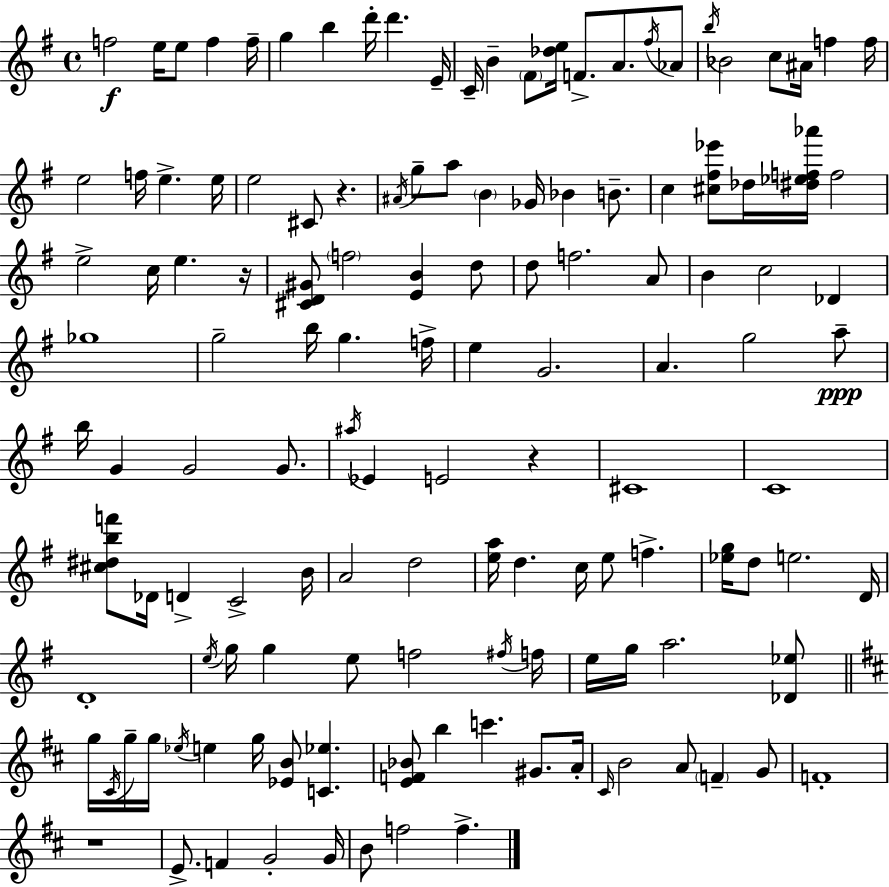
X:1
T:
M:C
L:1/8
K:Em
!f!=f4 e/2 e =f2 !tenuto!=f/2 | g2 b2 .d'/2 d'3 !tenuto!E/2 | !tenuto!C/2 !tenuto!B2 F [_de]/2 !accent!=F3/2 A3/2 {/^f/2} _A | {/b/2} _B4 c ^A/2 =f2 =f/2 |
e4 =f/2 !accent!e3 e/2 | e4 ^C z3 | {/^A/2} !tenuto!g =a B2 _G/2 _B2 !tenuto!=B3/2 | c2 [^cf_e'] _d/2 [^d_e=f_a']/2 =f4 |
!accent!e4 c/2 e3 z/2 | [^CD^G] =f4 [EB]2 d | d =f6 A | B2 c4 _D2 |
_g8 | !tenuto!g4 b/2 g3 !accent!=f/2 | e2 G6 | A3 g4 !ppp!!tenuto!a |
b/2 G2 G4 G3/2 | {/^a/2} _E2 =E4 z2 | ^C8 | C8 |
[^c^db=f'] _D/2 !accent!=D2 !accent!=C4 B/2 | A4 d4 | [ea]/2 d3 c/2 e !accent!=f3 | [_eg]/2 d =e6 D/2 |
.D8 | {/e/2} g/2 g2 e =f4 {/^f/2} =f/2 | e/2 g/2 a6 [_D_e] ||
K:D
g/2 {/C/2} !tenuto!g/2 g/2 {/_e/2} =e2 g/2 [_EB] [=C_e]3 | [E=F_B] =b2 =c'3 ^G3/2 .A/2 | {C/2} B4 A !tenuto!=F2 G | .=F8 |
z8 | !accent!E3/2 =F2 .G4 G/2 | B =f4 !accent!=f3 |]